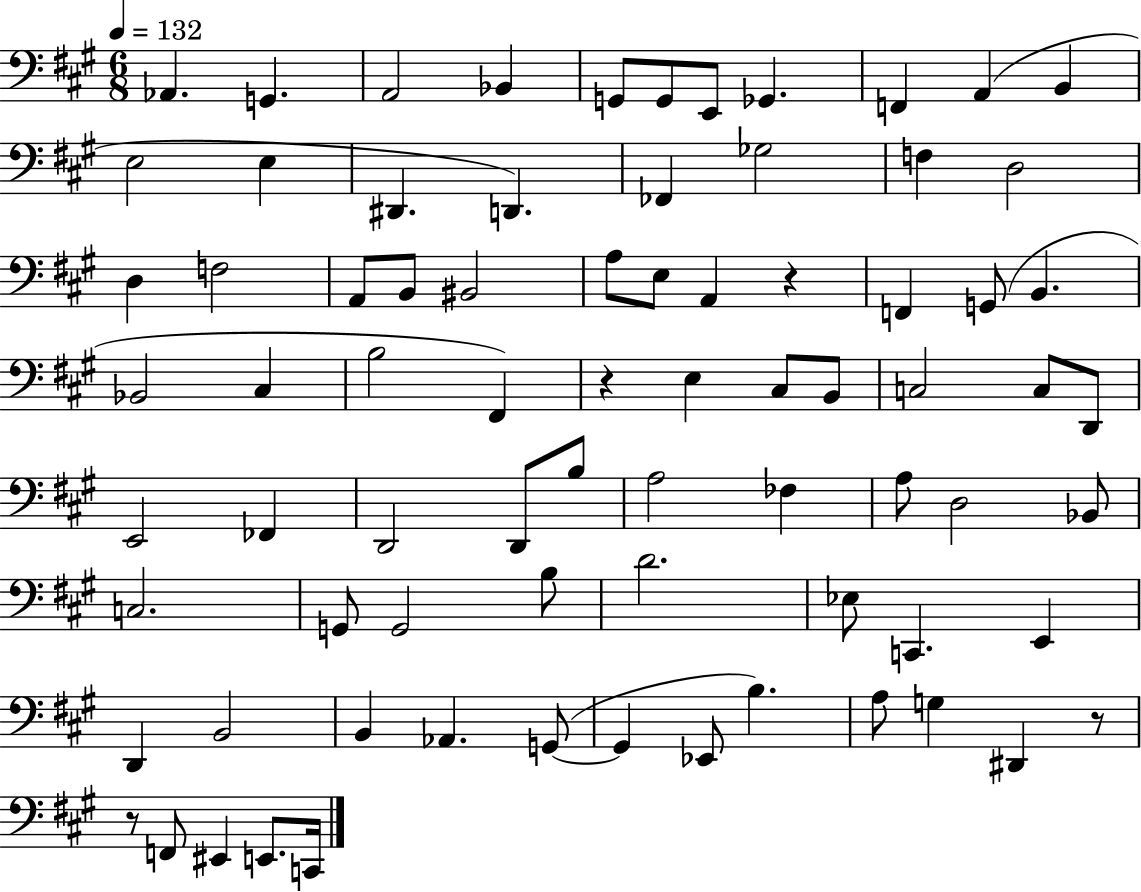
{
  \clef bass
  \numericTimeSignature
  \time 6/8
  \key a \major
  \tempo 4 = 132
  aes,4. g,4. | a,2 bes,4 | g,8 g,8 e,8 ges,4. | f,4 a,4( b,4 | \break e2 e4 | dis,4. d,4.) | fes,4 ges2 | f4 d2 | \break d4 f2 | a,8 b,8 bis,2 | a8 e8 a,4 r4 | f,4 g,8( b,4. | \break bes,2 cis4 | b2 fis,4) | r4 e4 cis8 b,8 | c2 c8 d,8 | \break e,2 fes,4 | d,2 d,8 b8 | a2 fes4 | a8 d2 bes,8 | \break c2. | g,8 g,2 b8 | d'2. | ees8 c,4. e,4 | \break d,4 b,2 | b,4 aes,4. g,8~( | g,4 ees,8 b4.) | a8 g4 dis,4 r8 | \break r8 f,8 eis,4 e,8. c,16 | \bar "|."
}